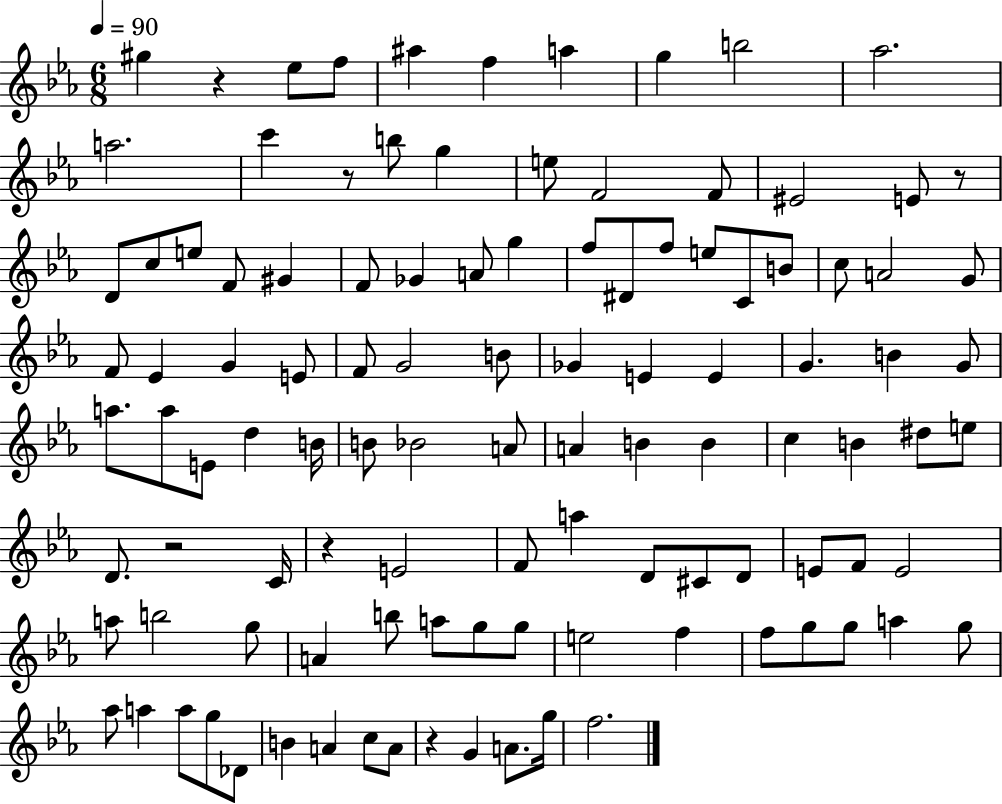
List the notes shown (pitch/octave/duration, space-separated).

G#5/q R/q Eb5/e F5/e A#5/q F5/q A5/q G5/q B5/h Ab5/h. A5/h. C6/q R/e B5/e G5/q E5/e F4/h F4/e E#4/h E4/e R/e D4/e C5/e E5/e F4/e G#4/q F4/e Gb4/q A4/e G5/q F5/e D#4/e F5/e E5/e C4/e B4/e C5/e A4/h G4/e F4/e Eb4/q G4/q E4/e F4/e G4/h B4/e Gb4/q E4/q E4/q G4/q. B4/q G4/e A5/e. A5/e E4/e D5/q B4/s B4/e Bb4/h A4/e A4/q B4/q B4/q C5/q B4/q D#5/e E5/e D4/e. R/h C4/s R/q E4/h F4/e A5/q D4/e C#4/e D4/e E4/e F4/e E4/h A5/e B5/h G5/e A4/q B5/e A5/e G5/e G5/e E5/h F5/q F5/e G5/e G5/e A5/q G5/e Ab5/e A5/q A5/e G5/e Db4/e B4/q A4/q C5/e A4/e R/q G4/q A4/e. G5/s F5/h.